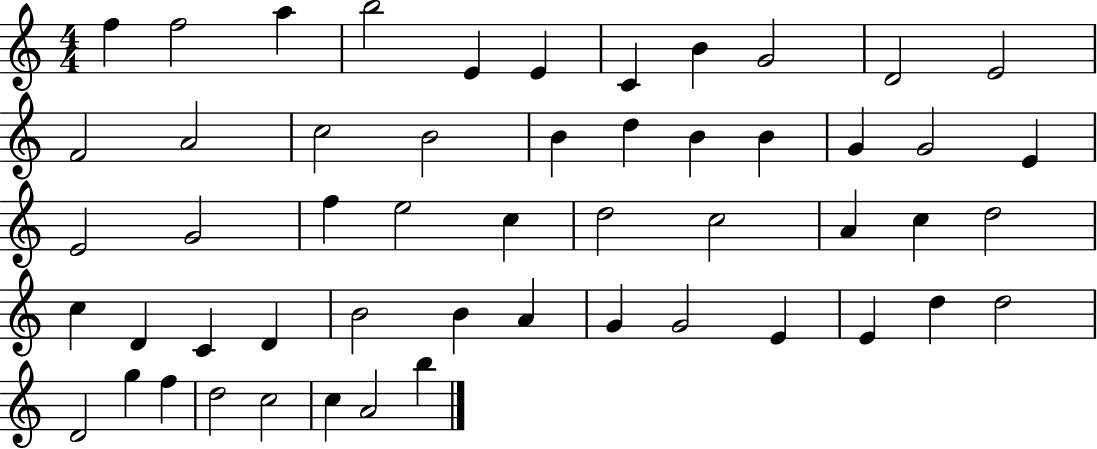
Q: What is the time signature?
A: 4/4